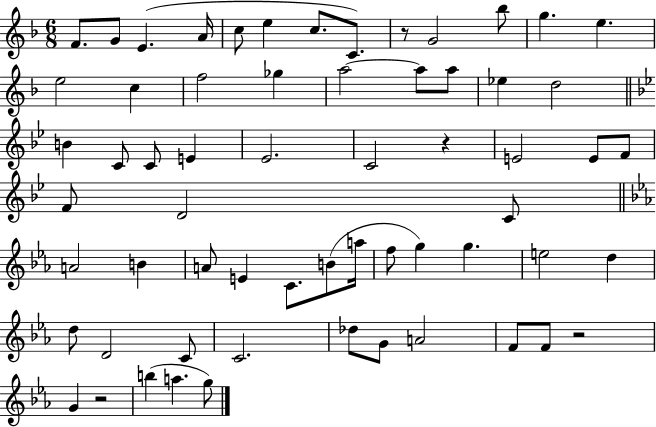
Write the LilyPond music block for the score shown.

{
  \clef treble
  \numericTimeSignature
  \time 6/8
  \key f \major
  f'8. g'8 e'4.( a'16 | c''8 e''4 c''8. c'8.) | r8 g'2 bes''8 | g''4. e''4. | \break e''2 c''4 | f''2 ges''4 | a''2~ a''8 a''8 | ees''4 d''2 | \break \bar "||" \break \key g \minor b'4 c'8 c'8 e'4 | ees'2. | c'2 r4 | e'2 e'8 f'8 | \break f'8 d'2 c'8 | \bar "||" \break \key ees \major a'2 b'4 | a'8 e'4 c'8. b'8( a''16 | f''8 g''4) g''4. | e''2 d''4 | \break d''8 d'2 c'8 | c'2. | des''8 g'8 a'2 | f'8 f'8 r2 | \break g'4 r2 | b''4( a''4. g''8) | \bar "|."
}